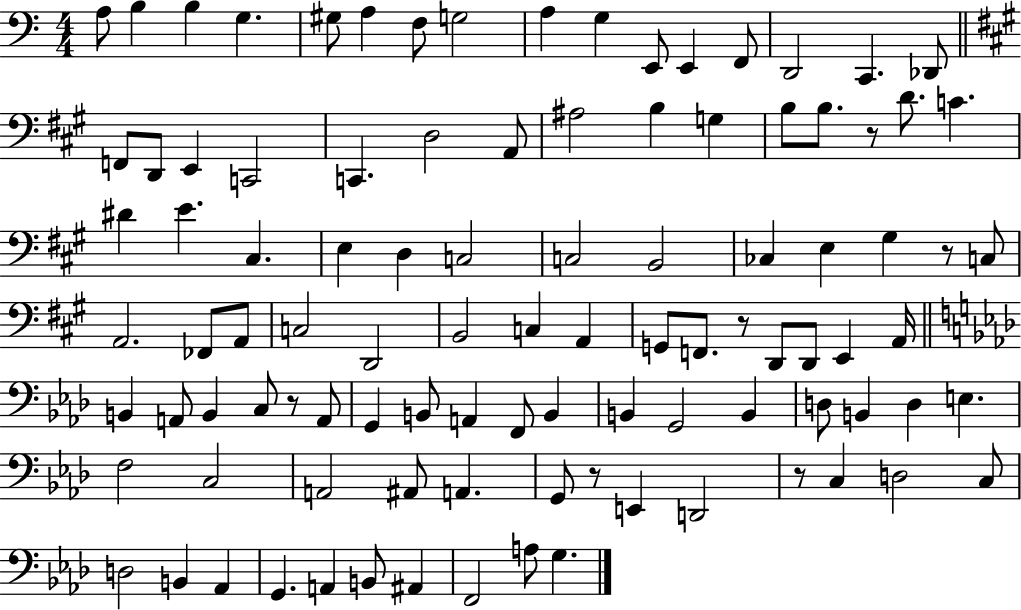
A3/e B3/q B3/q G3/q. G#3/e A3/q F3/e G3/h A3/q G3/q E2/e E2/q F2/e D2/h C2/q. Db2/e F2/e D2/e E2/q C2/h C2/q. D3/h A2/e A#3/h B3/q G3/q B3/e B3/e. R/e D4/e. C4/q. D#4/q E4/q. C#3/q. E3/q D3/q C3/h C3/h B2/h Cb3/q E3/q G#3/q R/e C3/e A2/h. Fb2/e A2/e C3/h D2/h B2/h C3/q A2/q G2/e F2/e. R/e D2/e D2/e E2/q A2/s B2/q A2/e B2/q C3/e R/e A2/e G2/q B2/e A2/q F2/e B2/q B2/q G2/h B2/q D3/e B2/q D3/q E3/q. F3/h C3/h A2/h A#2/e A2/q. G2/e R/e E2/q D2/h R/e C3/q D3/h C3/e D3/h B2/q Ab2/q G2/q. A2/q B2/e A#2/q F2/h A3/e G3/q.